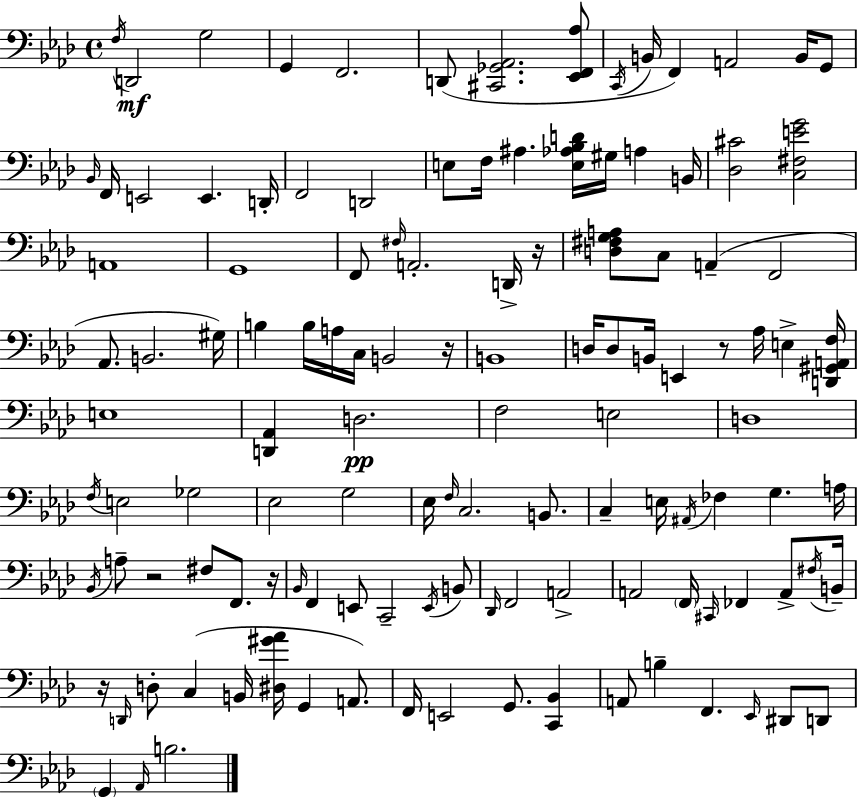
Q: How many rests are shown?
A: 6